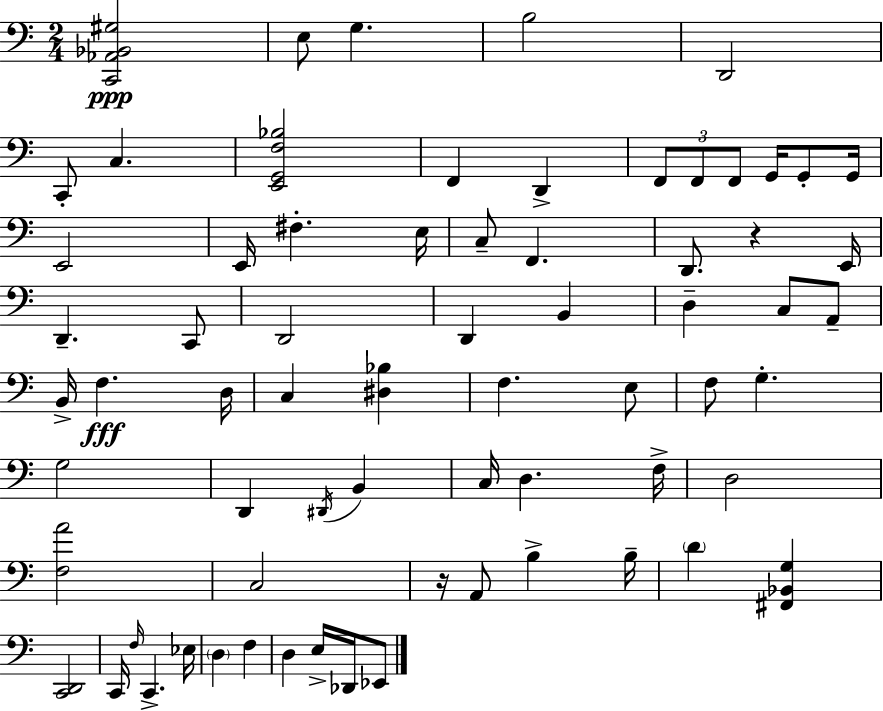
X:1
T:
M:2/4
L:1/8
K:Am clef=bass
!ppp![C,,_A,,_B,,^G,]4 | E, G,3 | B,4 | D,,4 |
.C,, C,3 | [E,,G,,F,_B,]4 | F,,2 !accent!D,,2 | (3F,, F,, F,, G,,/2 .G,, G,,/2 |
E,,4 | E,,/2 .^F,3 E,/2 | !tenuto!C, F,,3 | D,,3/2 z2 E,,/2 |
!tenuto!D,,3 C,, | D,,4 | D,,2 B,,2 | !tenuto!D,2 C, !tenuto!A,, |
!accent!B,,/2 !fff!F,3 D,/2 | C,2 [^D,_B,]2 | F,3 E, | F, .G,3 |
G,4 | D,,2 {/^D,,/2} B,,2 | C,/2 D,3 !accent!F,/2 | D,4 |
[F,A]4 | C,4 | z/2 A,, !accent!B,2 !tenuto!B,/2 | D2 [^F,,_B,,G,]2 |
[C,,D,,]4 | C,,/2 {F,/2} !accent!C,,3 _E,/2 | D,2 F,2 | D,2 !accent!E,/2 _D,,/2 _E,, |]